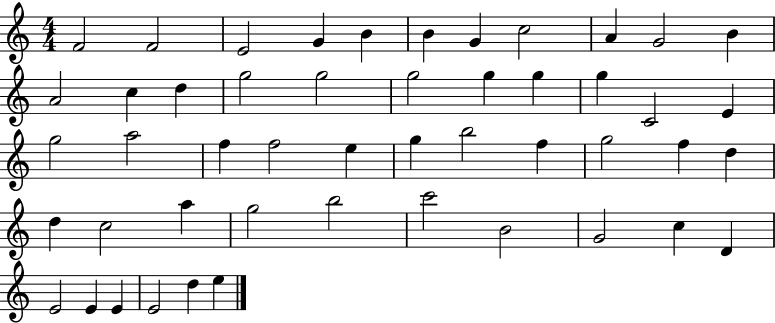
F4/h F4/h E4/h G4/q B4/q B4/q G4/q C5/h A4/q G4/h B4/q A4/h C5/q D5/q G5/h G5/h G5/h G5/q G5/q G5/q C4/h E4/q G5/h A5/h F5/q F5/h E5/q G5/q B5/h F5/q G5/h F5/q D5/q D5/q C5/h A5/q G5/h B5/h C6/h B4/h G4/h C5/q D4/q E4/h E4/q E4/q E4/h D5/q E5/q